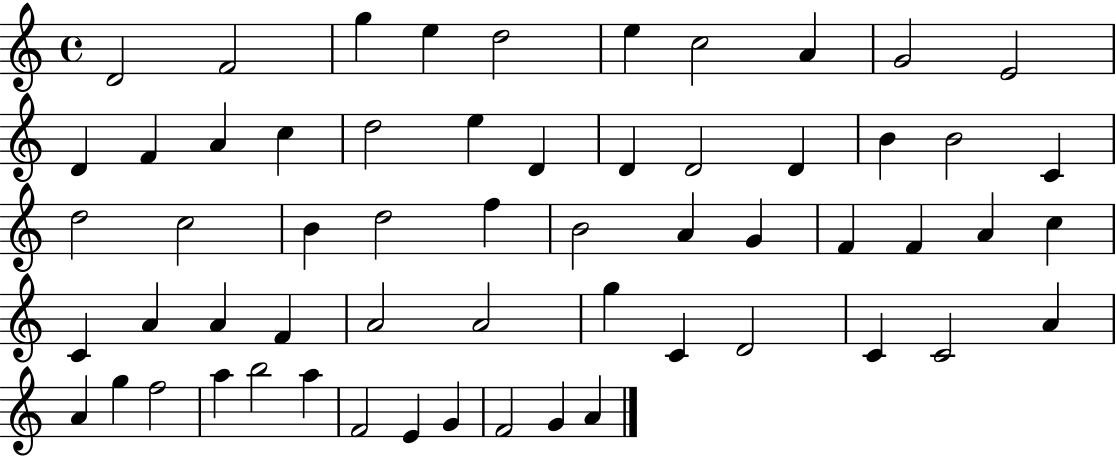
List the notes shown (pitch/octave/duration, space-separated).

D4/h F4/h G5/q E5/q D5/h E5/q C5/h A4/q G4/h E4/h D4/q F4/q A4/q C5/q D5/h E5/q D4/q D4/q D4/h D4/q B4/q B4/h C4/q D5/h C5/h B4/q D5/h F5/q B4/h A4/q G4/q F4/q F4/q A4/q C5/q C4/q A4/q A4/q F4/q A4/h A4/h G5/q C4/q D4/h C4/q C4/h A4/q A4/q G5/q F5/h A5/q B5/h A5/q F4/h E4/q G4/q F4/h G4/q A4/q